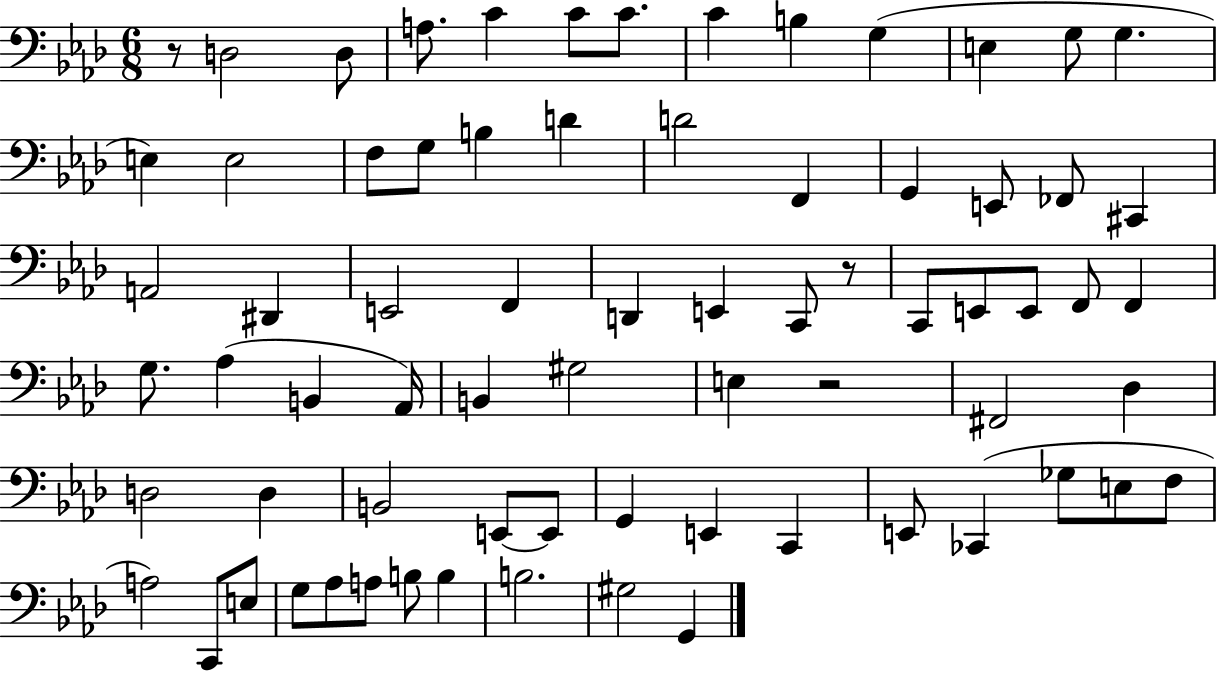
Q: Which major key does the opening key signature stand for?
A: Ab major